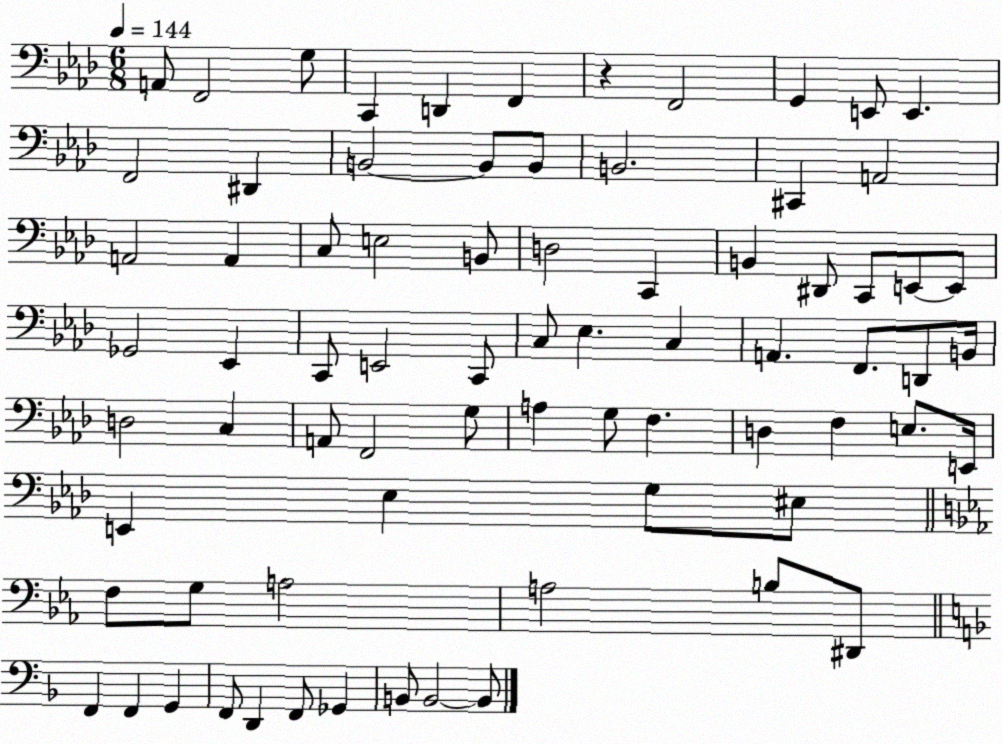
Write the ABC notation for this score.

X:1
T:
M:6/8
L:1/8
Q:1/4=144
K:Ab clef=bass
=A,, F,,4 G, | C,,2 =D,,2 F,,2 | z2 F,,4 | G,,2 =E,, =E,,3 |
F,,4 ^D,,2 | =B,,4- =B,, =B,, | =B,,6 | ^C,,2 =A,,4 |
=A,,4 =A,,2 | C, =E,4 =B,, | =D,4 C,,2 | =B,,2 ^D,, C,, =E,,- =E,, |
_G,,4 E,,2 | C,, =E,,4 C,, | C, E,3 C,2 | =A,,3 F,,3/2 =D,, =B,,/2 |
=D,4 C,2 | =A,, F,,4 G, | =A,2 G, F,3 | =D,2 F,2 =E,3/2 =E,,/2 |
=E,,2 _E,2 G, ^E, ||
K:Eb clef=bass
F, G, =A,4 | =A,4 =B, ^D,, ||
K:Dm clef=bass
F,,2 F,,2 G,,2 | F,, D,,2 F,, _G,,2 | =B,, =B,,4- =B,, |]